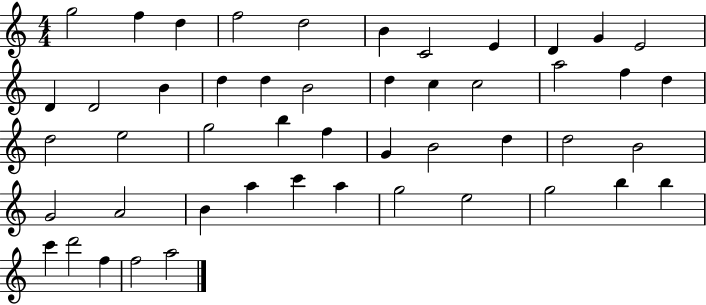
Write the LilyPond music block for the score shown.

{
  \clef treble
  \numericTimeSignature
  \time 4/4
  \key c \major
  g''2 f''4 d''4 | f''2 d''2 | b'4 c'2 e'4 | d'4 g'4 e'2 | \break d'4 d'2 b'4 | d''4 d''4 b'2 | d''4 c''4 c''2 | a''2 f''4 d''4 | \break d''2 e''2 | g''2 b''4 f''4 | g'4 b'2 d''4 | d''2 b'2 | \break g'2 a'2 | b'4 a''4 c'''4 a''4 | g''2 e''2 | g''2 b''4 b''4 | \break c'''4 d'''2 f''4 | f''2 a''2 | \bar "|."
}